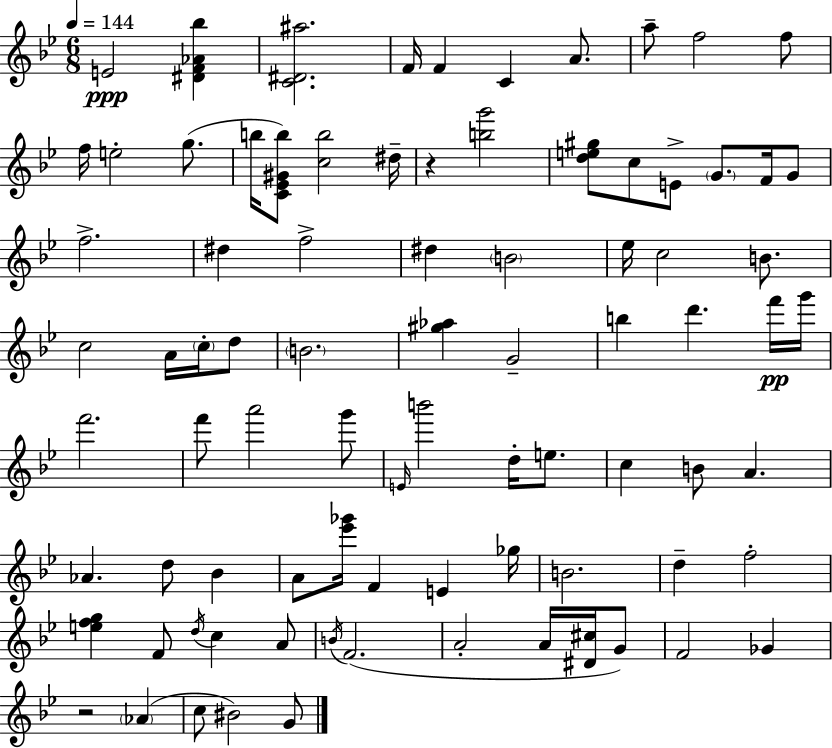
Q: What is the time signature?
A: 6/8